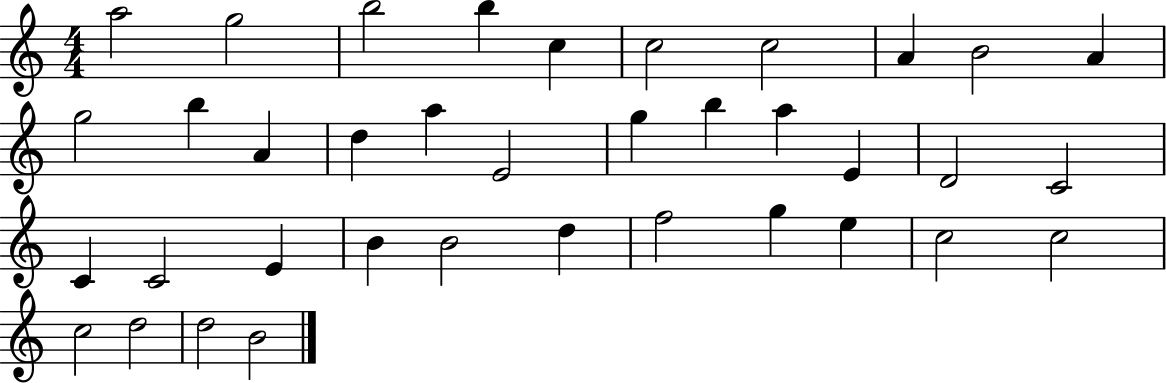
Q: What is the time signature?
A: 4/4